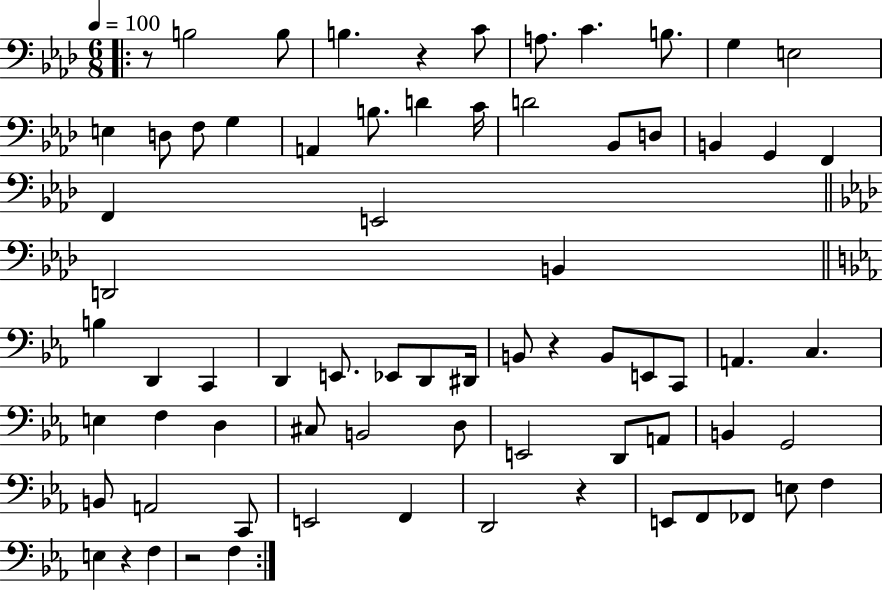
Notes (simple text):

R/e B3/h B3/e B3/q. R/q C4/e A3/e. C4/q. B3/e. G3/q E3/h E3/q D3/e F3/e G3/q A2/q B3/e. D4/q C4/s D4/h Bb2/e D3/e B2/q G2/q F2/q F2/q E2/h D2/h B2/q B3/q D2/q C2/q D2/q E2/e. Eb2/e D2/e D#2/s B2/e R/q B2/e E2/e C2/e A2/q. C3/q. E3/q F3/q D3/q C#3/e B2/h D3/e E2/h D2/e A2/e B2/q G2/h B2/e A2/h C2/e E2/h F2/q D2/h R/q E2/e F2/e Fb2/e E3/e F3/q E3/q R/q F3/q R/h F3/q